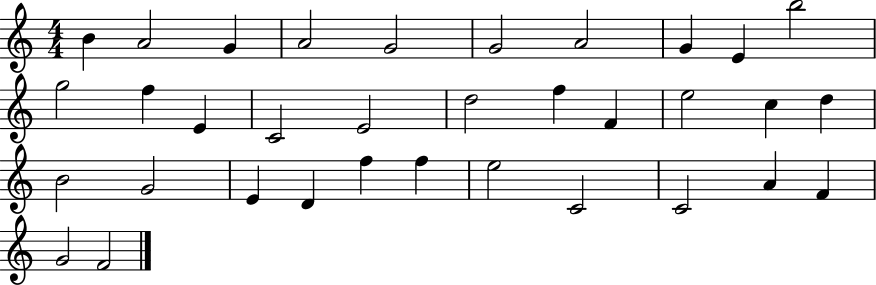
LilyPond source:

{
  \clef treble
  \numericTimeSignature
  \time 4/4
  \key c \major
  b'4 a'2 g'4 | a'2 g'2 | g'2 a'2 | g'4 e'4 b''2 | \break g''2 f''4 e'4 | c'2 e'2 | d''2 f''4 f'4 | e''2 c''4 d''4 | \break b'2 g'2 | e'4 d'4 f''4 f''4 | e''2 c'2 | c'2 a'4 f'4 | \break g'2 f'2 | \bar "|."
}